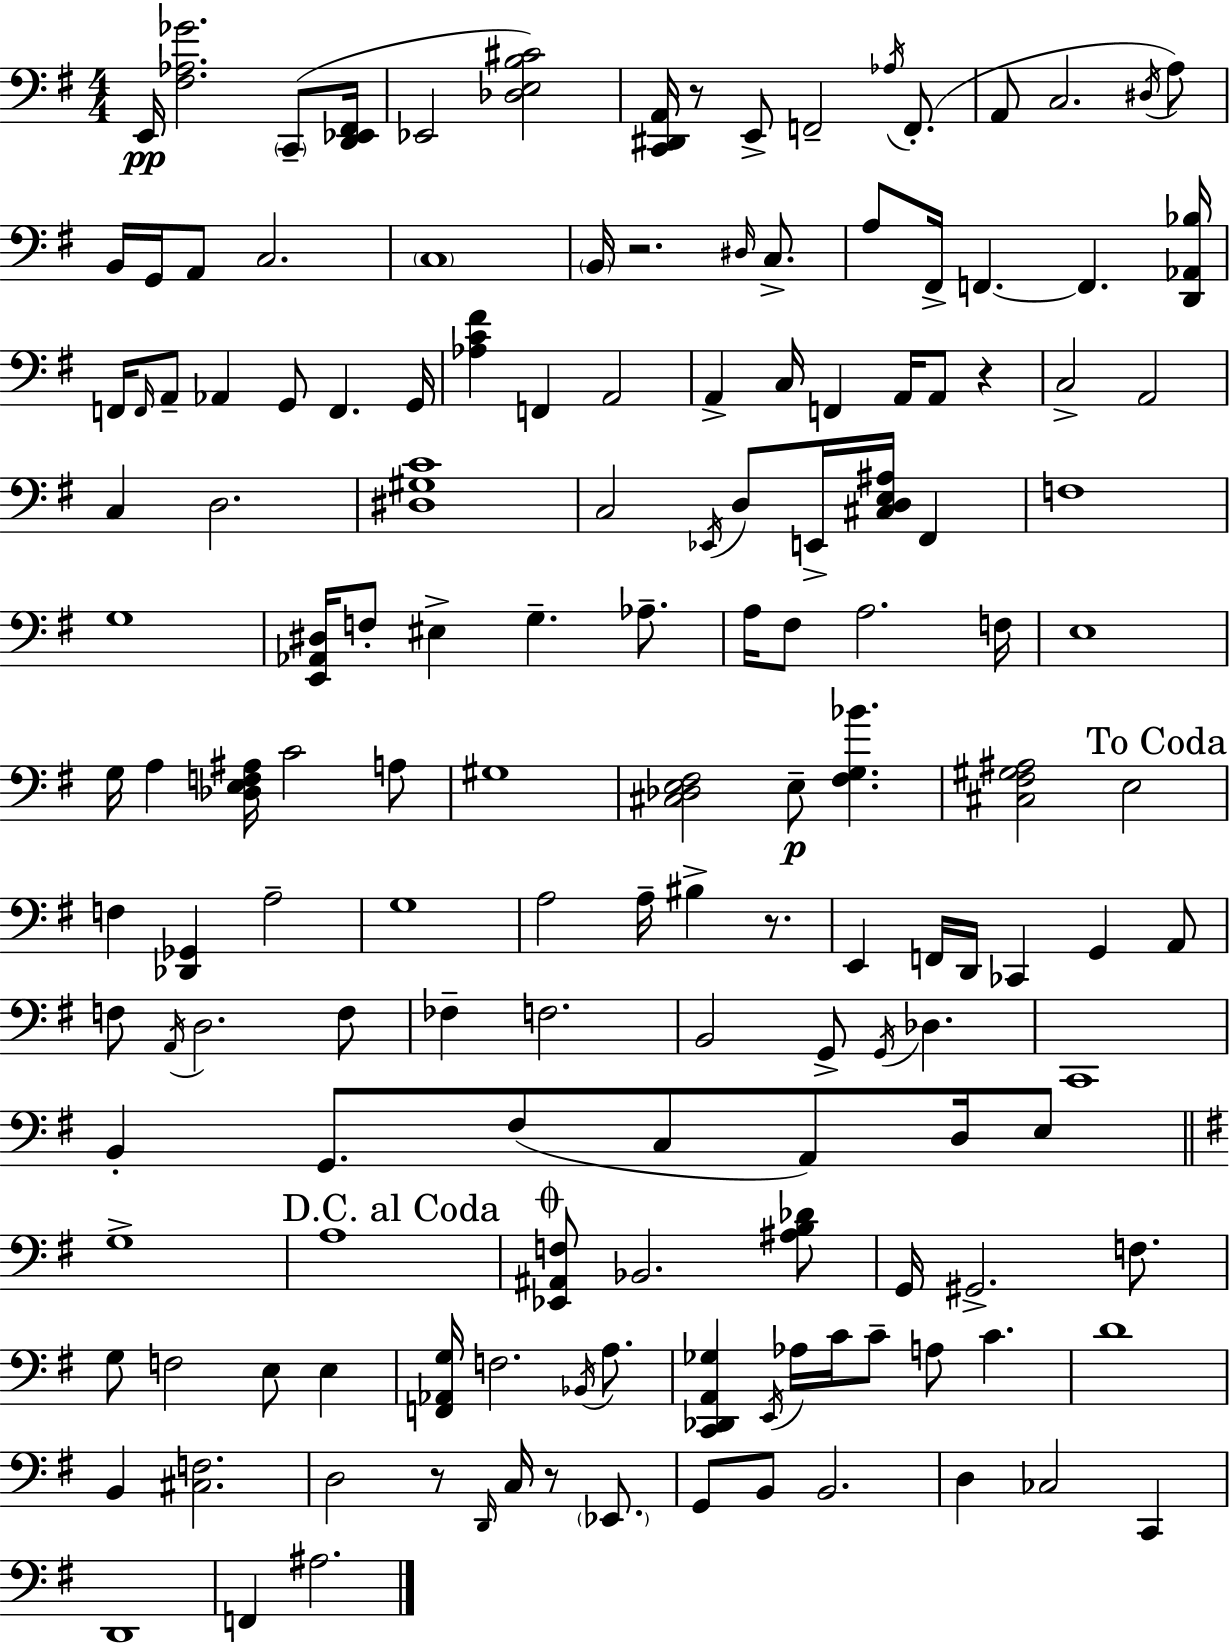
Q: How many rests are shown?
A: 6